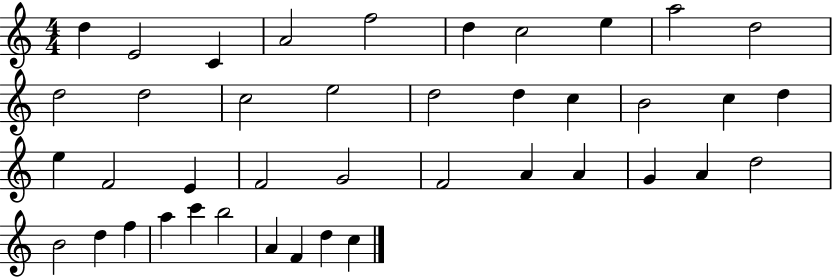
X:1
T:
M:4/4
L:1/8
K:C
d2 E4 C2 | A4 f4 | d2 c4 e2 | a4 d4 |
d4 d4 | c4 e4 | d4 d2 c2 | B4 c2 d2 |
e2 F4 E2 | F4 G4 | F4 A2 A2 | G2 A2 d4 |
B4 d2 f2 | a2 c'2 b4 | A2 F2 d2 c2 |]